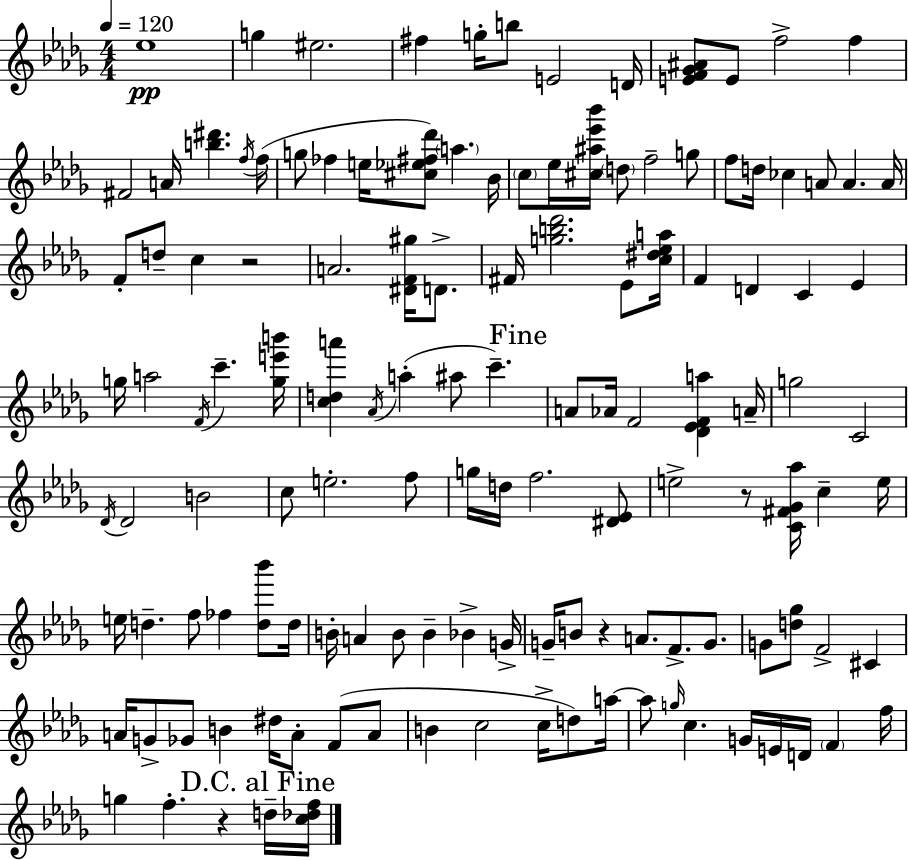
Eb5/w G5/q E#5/h. F#5/q G5/s B5/e E4/h D4/s [E4,F4,Gb4,A#4]/e E4/e F5/h F5/q F#4/h A4/s [B5,D#6]/q. {F5/s} F5/s G5/e Fb5/q E5/s [C#5,Eb5,F#5,Db6]/e A5/q. Bb4/s C5/e Eb5/s [C#5,A#5,Eb6,Bb6]/s D5/e F5/h G5/e F5/e D5/s Cb5/q A4/e A4/q. A4/s F4/e D5/e C5/q R/h A4/h. [D#4,F4,G#5]/s D4/e. F#4/s [G5,B5,Db6]/h. Eb4/e [C5,D#5,Eb5,A5]/s F4/q D4/q C4/q Eb4/q G5/s A5/h {F4/s} C6/q. [G5,E6,B6]/s [C5,D5,A6]/q {Ab4/s} A5/q A#5/e C6/q. A4/e Ab4/s F4/h [Db4,Eb4,F4,A5]/q A4/s G5/h C4/h {Db4/s} Db4/h B4/h C5/e E5/h. F5/e G5/s D5/s F5/h. [D#4,Eb4]/e E5/h R/e [C4,F#4,Gb4,Ab5]/s C5/q E5/s E5/s D5/q. F5/e Fb5/q [D5,Bb6]/e D5/s B4/s A4/q B4/e B4/q Bb4/q G4/s G4/s B4/e R/q A4/e. F4/e. G4/e. G4/e [D5,Gb5]/e F4/h C#4/q A4/s G4/e Gb4/e B4/q D#5/s A4/e F4/e A4/e B4/q C5/h C5/s D5/e A5/s A5/e {G5/s} C5/q. G4/s E4/s D4/s F4/q F5/s G5/q F5/q. R/q D5/s [C5,Db5,F5]/s